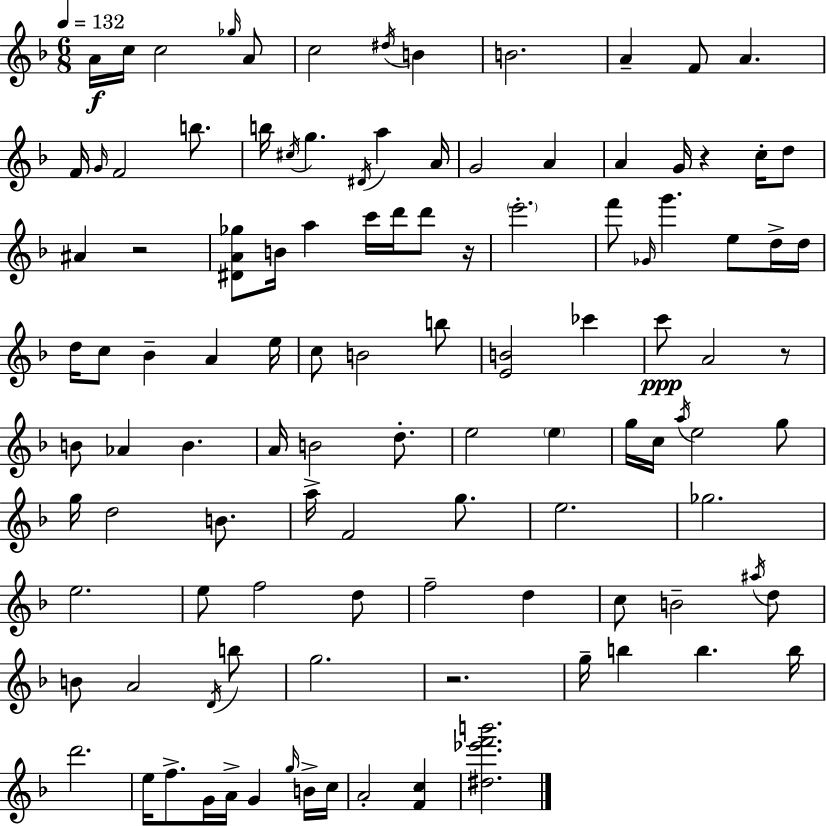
{
  \clef treble
  \numericTimeSignature
  \time 6/8
  \key f \major
  \tempo 4 = 132
  a'16\f c''16 c''2 \grace { ges''16 } a'8 | c''2 \acciaccatura { dis''16 } b'4 | b'2. | a'4-- f'8 a'4. | \break f'16 \grace { g'16 } f'2 b''8. | b''16 \acciaccatura { cis''16 } g''4. \acciaccatura { dis'16 } a''4 a'16 | g'2 a'4 | a'4 g'16 r4 c''16-. d''8 | \break ais'4 r2 | <dis' a' ges''>8 b'16 a''4 c'''16 d'''16 d'''8 r16 | \parenthesize e'''2.-. | f'''8 \grace { ges'16 } g'''4. e''8 d''16-> d''16 | \break d''16 c''8 bes'4-- a'4 e''16 | c''8 b'2 b''8 | <e' b'>2 ces'''4 | c'''8\ppp a'2 r8 | \break b'8 aes'4 b'4. | a'16 b'2 d''8.-. | e''2 \parenthesize e''4 | g''16 c''16 \acciaccatura { a''16 } e''2 g''8 | \break g''16 d''2 b'8. | a''16-> f'2 g''8. | e''2. | ges''2. | \break e''2. | e''8 f''2 d''8 | f''2-- d''4 | c''8 b'2-- \acciaccatura { ais''16 } d''8 | \break b'8 a'2 \acciaccatura { d'16 } b''8 | g''2. | r2. | g''16-- b''4 b''4. b''16 | \break d'''2. | e''16 f''8.-> g'16 a'16-> g'4 \grace { g''16 } b'16-> c''16 | a'2-. <f' c''>4 | <dis'' ees''' f''' b'''>2. | \break \bar "|."
}